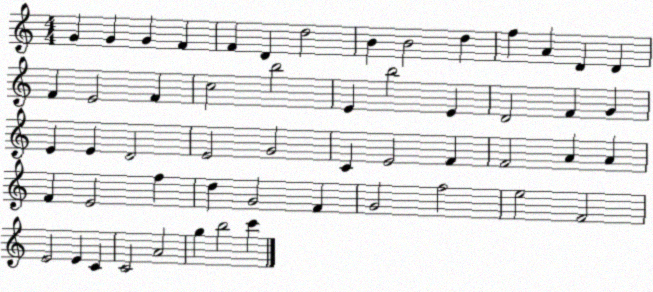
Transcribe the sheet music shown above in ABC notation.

X:1
T:
M:4/4
L:1/8
K:C
G2 G2 G2 F2 | F2 D2 d4 | B2 B4 d2 | f2 A2 D2 D2 |
F2 E4 F2 | c4 b4 | E2 b4 E2 | D4 F2 G2 |
E2 E2 D4 | E4 G4 | C2 E4 F2 | F4 A2 A2 |
F2 E4 f2 | d2 G4 F2 | G4 f4 | e4 F4 |
E4 E2 C2 | C4 A4 | g2 b4 c'2 |]